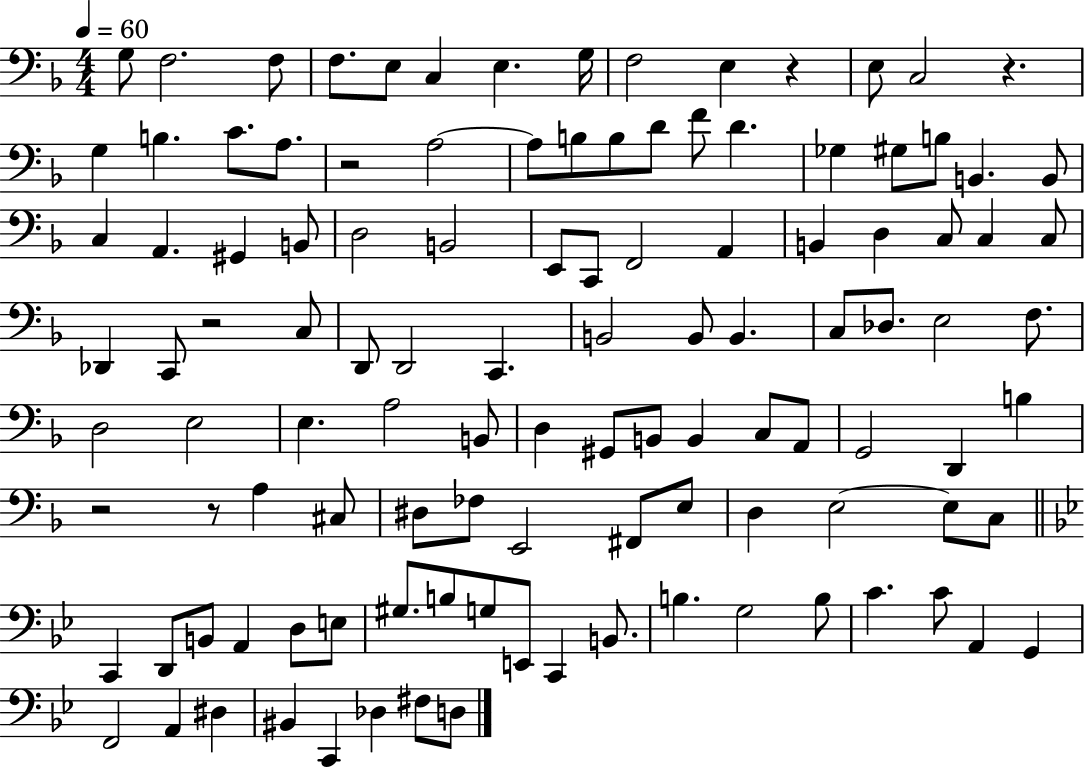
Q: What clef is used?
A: bass